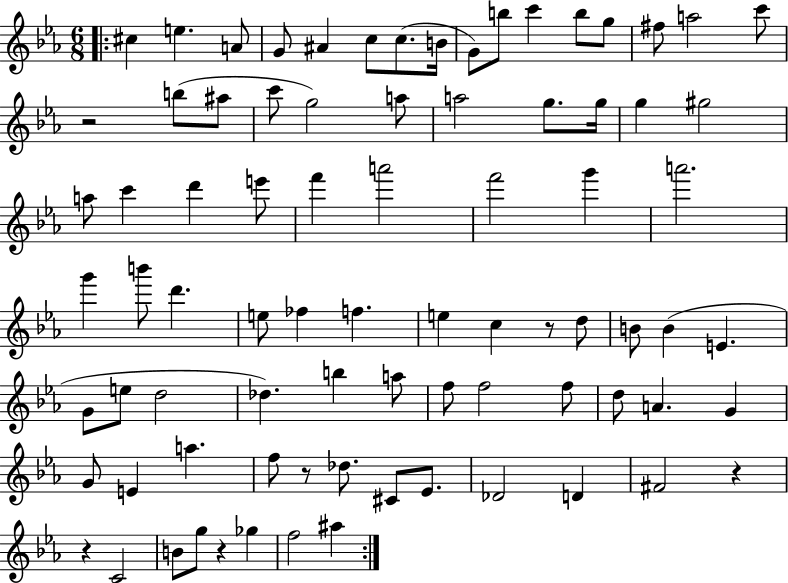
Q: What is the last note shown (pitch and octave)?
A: A#5